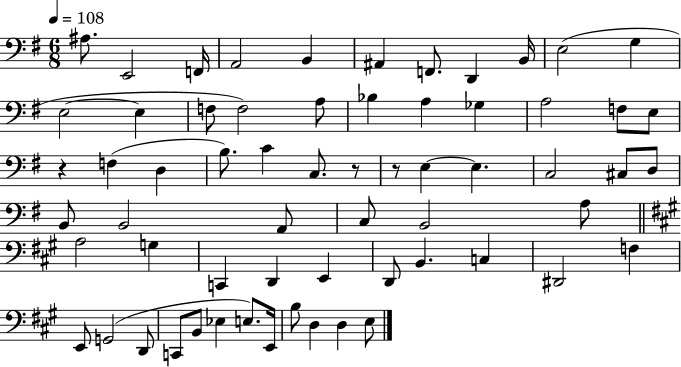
{
  \clef bass
  \numericTimeSignature
  \time 6/8
  \key g \major
  \tempo 4 = 108
  ais8. e,2 f,16 | a,2 b,4 | ais,4 f,8. d,4 b,16 | e2( g4 | \break e2~ e4 | f8 f2) a8 | bes4 a4 ges4 | a2 f8 e8 | \break r4 f4( d4 | b8.) c'4 c8. r8 | r8 e4~ e4. | c2 cis8 d8 | \break b,8 b,2 a,8 | c8 b,2 a8 | \bar "||" \break \key a \major a2 g4 | c,4 d,4 e,4 | d,8 b,4. c4 | dis,2 f4 | \break e,8 g,2( d,8 | c,8 b,8 ees4 e8.) e,16 | b8 d4 d4 e8 | \bar "|."
}